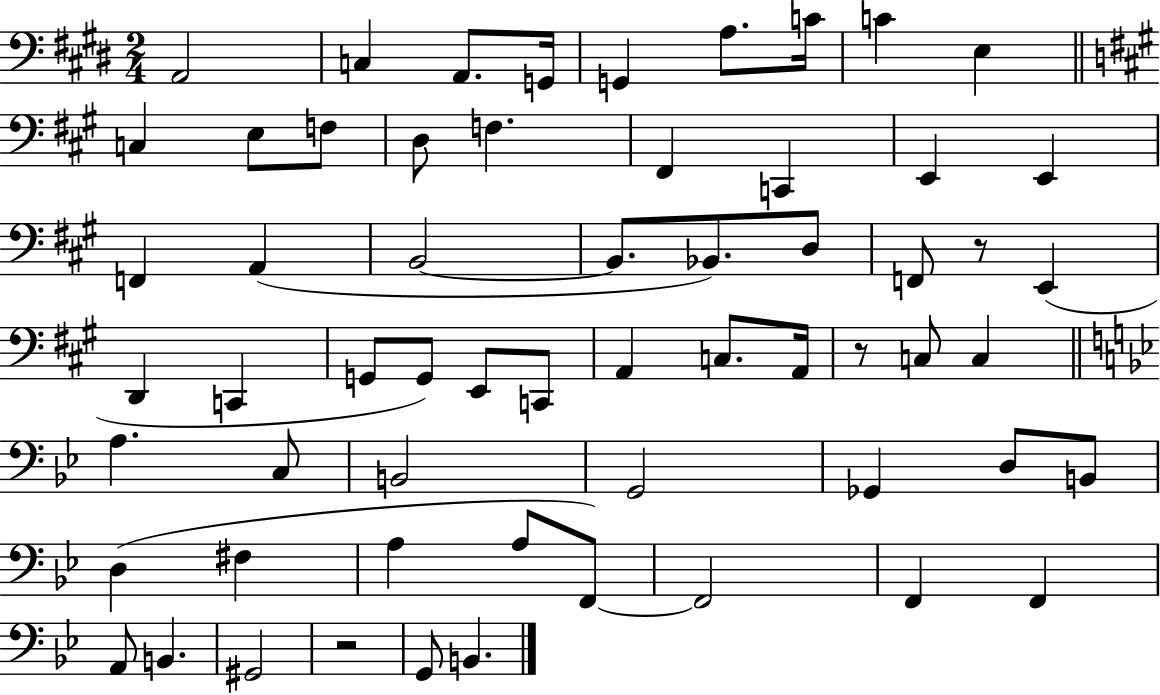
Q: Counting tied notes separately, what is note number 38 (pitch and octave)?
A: A3